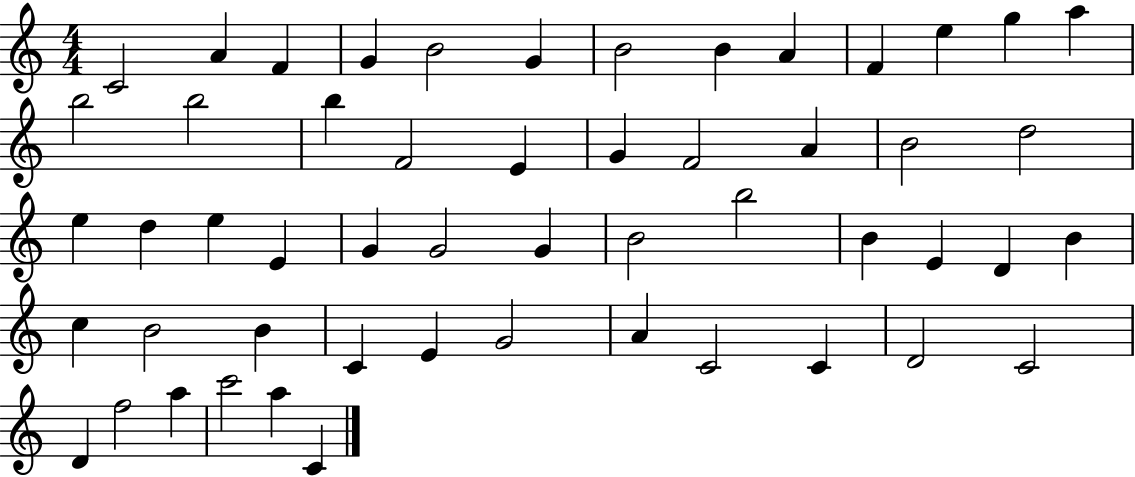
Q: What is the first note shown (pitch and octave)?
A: C4